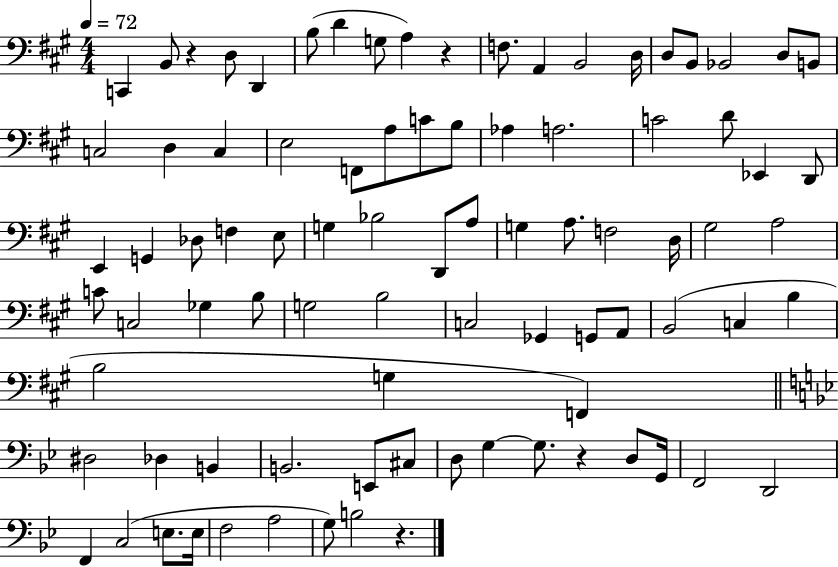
C2/q B2/e R/q D3/e D2/q B3/e D4/q G3/e A3/q R/q F3/e. A2/q B2/h D3/s D3/e B2/e Bb2/h D3/e B2/e C3/h D3/q C3/q E3/h F2/e A3/e C4/e B3/e Ab3/q A3/h. C4/h D4/e Eb2/q D2/e E2/q G2/q Db3/e F3/q E3/e G3/q Bb3/h D2/e A3/e G3/q A3/e. F3/h D3/s G#3/h A3/h C4/e C3/h Gb3/q B3/e G3/h B3/h C3/h Gb2/q G2/e A2/e B2/h C3/q B3/q B3/h G3/q F2/q D#3/h Db3/q B2/q B2/h. E2/e C#3/e D3/e G3/q G3/e. R/q D3/e G2/s F2/h D2/h F2/q C3/h E3/e. E3/s F3/h A3/h G3/e B3/h R/q.